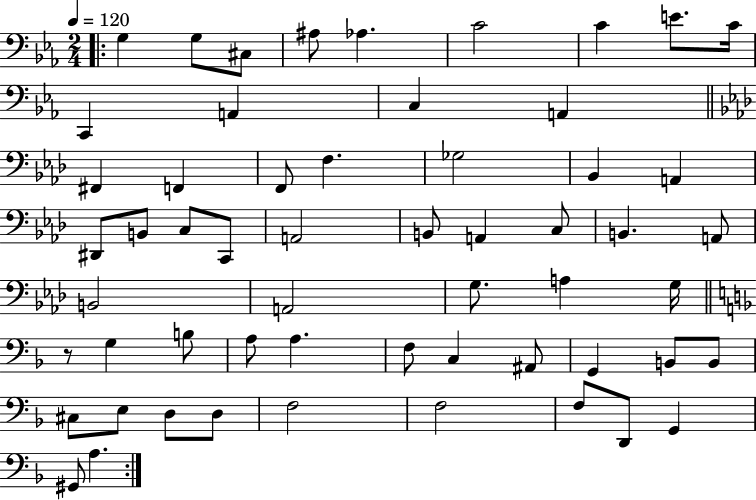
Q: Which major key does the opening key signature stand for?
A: Eb major